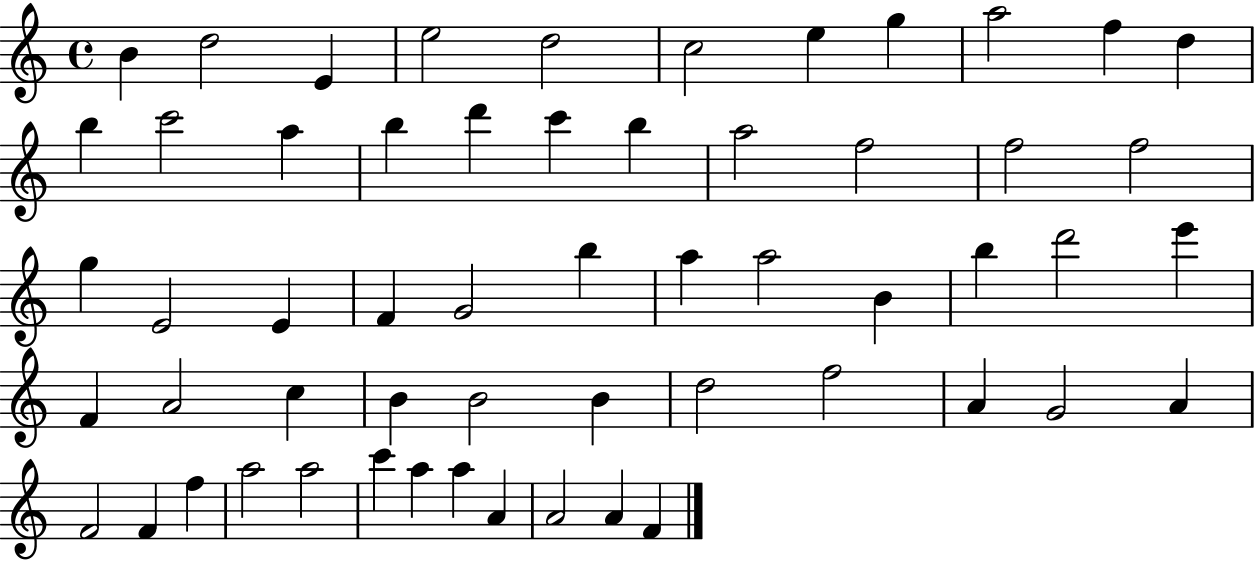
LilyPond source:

{
  \clef treble
  \time 4/4
  \defaultTimeSignature
  \key c \major
  b'4 d''2 e'4 | e''2 d''2 | c''2 e''4 g''4 | a''2 f''4 d''4 | \break b''4 c'''2 a''4 | b''4 d'''4 c'''4 b''4 | a''2 f''2 | f''2 f''2 | \break g''4 e'2 e'4 | f'4 g'2 b''4 | a''4 a''2 b'4 | b''4 d'''2 e'''4 | \break f'4 a'2 c''4 | b'4 b'2 b'4 | d''2 f''2 | a'4 g'2 a'4 | \break f'2 f'4 f''4 | a''2 a''2 | c'''4 a''4 a''4 a'4 | a'2 a'4 f'4 | \break \bar "|."
}